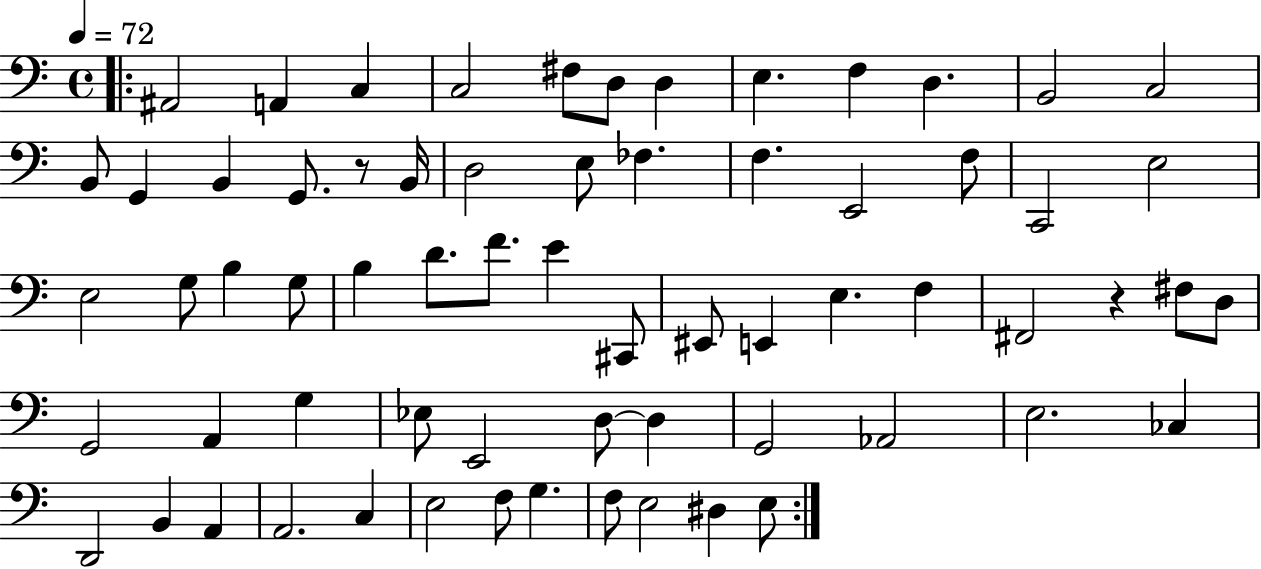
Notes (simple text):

A#2/h A2/q C3/q C3/h F#3/e D3/e D3/q E3/q. F3/q D3/q. B2/h C3/h B2/e G2/q B2/q G2/e. R/e B2/s D3/h E3/e Fb3/q. F3/q. E2/h F3/e C2/h E3/h E3/h G3/e B3/q G3/e B3/q D4/e. F4/e. E4/q C#2/e E#2/e E2/q E3/q. F3/q F#2/h R/q F#3/e D3/e G2/h A2/q G3/q Eb3/e E2/h D3/e D3/q G2/h Ab2/h E3/h. Cb3/q D2/h B2/q A2/q A2/h. C3/q E3/h F3/e G3/q. F3/e E3/h D#3/q E3/e